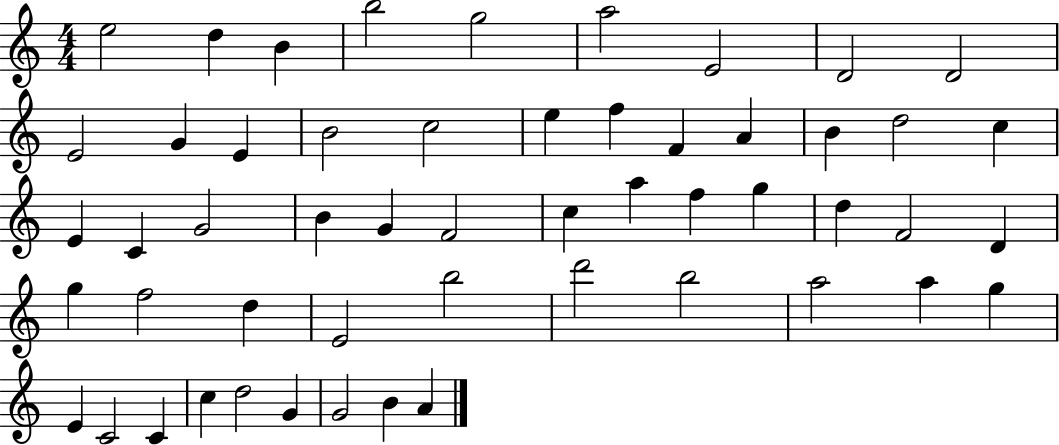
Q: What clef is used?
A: treble